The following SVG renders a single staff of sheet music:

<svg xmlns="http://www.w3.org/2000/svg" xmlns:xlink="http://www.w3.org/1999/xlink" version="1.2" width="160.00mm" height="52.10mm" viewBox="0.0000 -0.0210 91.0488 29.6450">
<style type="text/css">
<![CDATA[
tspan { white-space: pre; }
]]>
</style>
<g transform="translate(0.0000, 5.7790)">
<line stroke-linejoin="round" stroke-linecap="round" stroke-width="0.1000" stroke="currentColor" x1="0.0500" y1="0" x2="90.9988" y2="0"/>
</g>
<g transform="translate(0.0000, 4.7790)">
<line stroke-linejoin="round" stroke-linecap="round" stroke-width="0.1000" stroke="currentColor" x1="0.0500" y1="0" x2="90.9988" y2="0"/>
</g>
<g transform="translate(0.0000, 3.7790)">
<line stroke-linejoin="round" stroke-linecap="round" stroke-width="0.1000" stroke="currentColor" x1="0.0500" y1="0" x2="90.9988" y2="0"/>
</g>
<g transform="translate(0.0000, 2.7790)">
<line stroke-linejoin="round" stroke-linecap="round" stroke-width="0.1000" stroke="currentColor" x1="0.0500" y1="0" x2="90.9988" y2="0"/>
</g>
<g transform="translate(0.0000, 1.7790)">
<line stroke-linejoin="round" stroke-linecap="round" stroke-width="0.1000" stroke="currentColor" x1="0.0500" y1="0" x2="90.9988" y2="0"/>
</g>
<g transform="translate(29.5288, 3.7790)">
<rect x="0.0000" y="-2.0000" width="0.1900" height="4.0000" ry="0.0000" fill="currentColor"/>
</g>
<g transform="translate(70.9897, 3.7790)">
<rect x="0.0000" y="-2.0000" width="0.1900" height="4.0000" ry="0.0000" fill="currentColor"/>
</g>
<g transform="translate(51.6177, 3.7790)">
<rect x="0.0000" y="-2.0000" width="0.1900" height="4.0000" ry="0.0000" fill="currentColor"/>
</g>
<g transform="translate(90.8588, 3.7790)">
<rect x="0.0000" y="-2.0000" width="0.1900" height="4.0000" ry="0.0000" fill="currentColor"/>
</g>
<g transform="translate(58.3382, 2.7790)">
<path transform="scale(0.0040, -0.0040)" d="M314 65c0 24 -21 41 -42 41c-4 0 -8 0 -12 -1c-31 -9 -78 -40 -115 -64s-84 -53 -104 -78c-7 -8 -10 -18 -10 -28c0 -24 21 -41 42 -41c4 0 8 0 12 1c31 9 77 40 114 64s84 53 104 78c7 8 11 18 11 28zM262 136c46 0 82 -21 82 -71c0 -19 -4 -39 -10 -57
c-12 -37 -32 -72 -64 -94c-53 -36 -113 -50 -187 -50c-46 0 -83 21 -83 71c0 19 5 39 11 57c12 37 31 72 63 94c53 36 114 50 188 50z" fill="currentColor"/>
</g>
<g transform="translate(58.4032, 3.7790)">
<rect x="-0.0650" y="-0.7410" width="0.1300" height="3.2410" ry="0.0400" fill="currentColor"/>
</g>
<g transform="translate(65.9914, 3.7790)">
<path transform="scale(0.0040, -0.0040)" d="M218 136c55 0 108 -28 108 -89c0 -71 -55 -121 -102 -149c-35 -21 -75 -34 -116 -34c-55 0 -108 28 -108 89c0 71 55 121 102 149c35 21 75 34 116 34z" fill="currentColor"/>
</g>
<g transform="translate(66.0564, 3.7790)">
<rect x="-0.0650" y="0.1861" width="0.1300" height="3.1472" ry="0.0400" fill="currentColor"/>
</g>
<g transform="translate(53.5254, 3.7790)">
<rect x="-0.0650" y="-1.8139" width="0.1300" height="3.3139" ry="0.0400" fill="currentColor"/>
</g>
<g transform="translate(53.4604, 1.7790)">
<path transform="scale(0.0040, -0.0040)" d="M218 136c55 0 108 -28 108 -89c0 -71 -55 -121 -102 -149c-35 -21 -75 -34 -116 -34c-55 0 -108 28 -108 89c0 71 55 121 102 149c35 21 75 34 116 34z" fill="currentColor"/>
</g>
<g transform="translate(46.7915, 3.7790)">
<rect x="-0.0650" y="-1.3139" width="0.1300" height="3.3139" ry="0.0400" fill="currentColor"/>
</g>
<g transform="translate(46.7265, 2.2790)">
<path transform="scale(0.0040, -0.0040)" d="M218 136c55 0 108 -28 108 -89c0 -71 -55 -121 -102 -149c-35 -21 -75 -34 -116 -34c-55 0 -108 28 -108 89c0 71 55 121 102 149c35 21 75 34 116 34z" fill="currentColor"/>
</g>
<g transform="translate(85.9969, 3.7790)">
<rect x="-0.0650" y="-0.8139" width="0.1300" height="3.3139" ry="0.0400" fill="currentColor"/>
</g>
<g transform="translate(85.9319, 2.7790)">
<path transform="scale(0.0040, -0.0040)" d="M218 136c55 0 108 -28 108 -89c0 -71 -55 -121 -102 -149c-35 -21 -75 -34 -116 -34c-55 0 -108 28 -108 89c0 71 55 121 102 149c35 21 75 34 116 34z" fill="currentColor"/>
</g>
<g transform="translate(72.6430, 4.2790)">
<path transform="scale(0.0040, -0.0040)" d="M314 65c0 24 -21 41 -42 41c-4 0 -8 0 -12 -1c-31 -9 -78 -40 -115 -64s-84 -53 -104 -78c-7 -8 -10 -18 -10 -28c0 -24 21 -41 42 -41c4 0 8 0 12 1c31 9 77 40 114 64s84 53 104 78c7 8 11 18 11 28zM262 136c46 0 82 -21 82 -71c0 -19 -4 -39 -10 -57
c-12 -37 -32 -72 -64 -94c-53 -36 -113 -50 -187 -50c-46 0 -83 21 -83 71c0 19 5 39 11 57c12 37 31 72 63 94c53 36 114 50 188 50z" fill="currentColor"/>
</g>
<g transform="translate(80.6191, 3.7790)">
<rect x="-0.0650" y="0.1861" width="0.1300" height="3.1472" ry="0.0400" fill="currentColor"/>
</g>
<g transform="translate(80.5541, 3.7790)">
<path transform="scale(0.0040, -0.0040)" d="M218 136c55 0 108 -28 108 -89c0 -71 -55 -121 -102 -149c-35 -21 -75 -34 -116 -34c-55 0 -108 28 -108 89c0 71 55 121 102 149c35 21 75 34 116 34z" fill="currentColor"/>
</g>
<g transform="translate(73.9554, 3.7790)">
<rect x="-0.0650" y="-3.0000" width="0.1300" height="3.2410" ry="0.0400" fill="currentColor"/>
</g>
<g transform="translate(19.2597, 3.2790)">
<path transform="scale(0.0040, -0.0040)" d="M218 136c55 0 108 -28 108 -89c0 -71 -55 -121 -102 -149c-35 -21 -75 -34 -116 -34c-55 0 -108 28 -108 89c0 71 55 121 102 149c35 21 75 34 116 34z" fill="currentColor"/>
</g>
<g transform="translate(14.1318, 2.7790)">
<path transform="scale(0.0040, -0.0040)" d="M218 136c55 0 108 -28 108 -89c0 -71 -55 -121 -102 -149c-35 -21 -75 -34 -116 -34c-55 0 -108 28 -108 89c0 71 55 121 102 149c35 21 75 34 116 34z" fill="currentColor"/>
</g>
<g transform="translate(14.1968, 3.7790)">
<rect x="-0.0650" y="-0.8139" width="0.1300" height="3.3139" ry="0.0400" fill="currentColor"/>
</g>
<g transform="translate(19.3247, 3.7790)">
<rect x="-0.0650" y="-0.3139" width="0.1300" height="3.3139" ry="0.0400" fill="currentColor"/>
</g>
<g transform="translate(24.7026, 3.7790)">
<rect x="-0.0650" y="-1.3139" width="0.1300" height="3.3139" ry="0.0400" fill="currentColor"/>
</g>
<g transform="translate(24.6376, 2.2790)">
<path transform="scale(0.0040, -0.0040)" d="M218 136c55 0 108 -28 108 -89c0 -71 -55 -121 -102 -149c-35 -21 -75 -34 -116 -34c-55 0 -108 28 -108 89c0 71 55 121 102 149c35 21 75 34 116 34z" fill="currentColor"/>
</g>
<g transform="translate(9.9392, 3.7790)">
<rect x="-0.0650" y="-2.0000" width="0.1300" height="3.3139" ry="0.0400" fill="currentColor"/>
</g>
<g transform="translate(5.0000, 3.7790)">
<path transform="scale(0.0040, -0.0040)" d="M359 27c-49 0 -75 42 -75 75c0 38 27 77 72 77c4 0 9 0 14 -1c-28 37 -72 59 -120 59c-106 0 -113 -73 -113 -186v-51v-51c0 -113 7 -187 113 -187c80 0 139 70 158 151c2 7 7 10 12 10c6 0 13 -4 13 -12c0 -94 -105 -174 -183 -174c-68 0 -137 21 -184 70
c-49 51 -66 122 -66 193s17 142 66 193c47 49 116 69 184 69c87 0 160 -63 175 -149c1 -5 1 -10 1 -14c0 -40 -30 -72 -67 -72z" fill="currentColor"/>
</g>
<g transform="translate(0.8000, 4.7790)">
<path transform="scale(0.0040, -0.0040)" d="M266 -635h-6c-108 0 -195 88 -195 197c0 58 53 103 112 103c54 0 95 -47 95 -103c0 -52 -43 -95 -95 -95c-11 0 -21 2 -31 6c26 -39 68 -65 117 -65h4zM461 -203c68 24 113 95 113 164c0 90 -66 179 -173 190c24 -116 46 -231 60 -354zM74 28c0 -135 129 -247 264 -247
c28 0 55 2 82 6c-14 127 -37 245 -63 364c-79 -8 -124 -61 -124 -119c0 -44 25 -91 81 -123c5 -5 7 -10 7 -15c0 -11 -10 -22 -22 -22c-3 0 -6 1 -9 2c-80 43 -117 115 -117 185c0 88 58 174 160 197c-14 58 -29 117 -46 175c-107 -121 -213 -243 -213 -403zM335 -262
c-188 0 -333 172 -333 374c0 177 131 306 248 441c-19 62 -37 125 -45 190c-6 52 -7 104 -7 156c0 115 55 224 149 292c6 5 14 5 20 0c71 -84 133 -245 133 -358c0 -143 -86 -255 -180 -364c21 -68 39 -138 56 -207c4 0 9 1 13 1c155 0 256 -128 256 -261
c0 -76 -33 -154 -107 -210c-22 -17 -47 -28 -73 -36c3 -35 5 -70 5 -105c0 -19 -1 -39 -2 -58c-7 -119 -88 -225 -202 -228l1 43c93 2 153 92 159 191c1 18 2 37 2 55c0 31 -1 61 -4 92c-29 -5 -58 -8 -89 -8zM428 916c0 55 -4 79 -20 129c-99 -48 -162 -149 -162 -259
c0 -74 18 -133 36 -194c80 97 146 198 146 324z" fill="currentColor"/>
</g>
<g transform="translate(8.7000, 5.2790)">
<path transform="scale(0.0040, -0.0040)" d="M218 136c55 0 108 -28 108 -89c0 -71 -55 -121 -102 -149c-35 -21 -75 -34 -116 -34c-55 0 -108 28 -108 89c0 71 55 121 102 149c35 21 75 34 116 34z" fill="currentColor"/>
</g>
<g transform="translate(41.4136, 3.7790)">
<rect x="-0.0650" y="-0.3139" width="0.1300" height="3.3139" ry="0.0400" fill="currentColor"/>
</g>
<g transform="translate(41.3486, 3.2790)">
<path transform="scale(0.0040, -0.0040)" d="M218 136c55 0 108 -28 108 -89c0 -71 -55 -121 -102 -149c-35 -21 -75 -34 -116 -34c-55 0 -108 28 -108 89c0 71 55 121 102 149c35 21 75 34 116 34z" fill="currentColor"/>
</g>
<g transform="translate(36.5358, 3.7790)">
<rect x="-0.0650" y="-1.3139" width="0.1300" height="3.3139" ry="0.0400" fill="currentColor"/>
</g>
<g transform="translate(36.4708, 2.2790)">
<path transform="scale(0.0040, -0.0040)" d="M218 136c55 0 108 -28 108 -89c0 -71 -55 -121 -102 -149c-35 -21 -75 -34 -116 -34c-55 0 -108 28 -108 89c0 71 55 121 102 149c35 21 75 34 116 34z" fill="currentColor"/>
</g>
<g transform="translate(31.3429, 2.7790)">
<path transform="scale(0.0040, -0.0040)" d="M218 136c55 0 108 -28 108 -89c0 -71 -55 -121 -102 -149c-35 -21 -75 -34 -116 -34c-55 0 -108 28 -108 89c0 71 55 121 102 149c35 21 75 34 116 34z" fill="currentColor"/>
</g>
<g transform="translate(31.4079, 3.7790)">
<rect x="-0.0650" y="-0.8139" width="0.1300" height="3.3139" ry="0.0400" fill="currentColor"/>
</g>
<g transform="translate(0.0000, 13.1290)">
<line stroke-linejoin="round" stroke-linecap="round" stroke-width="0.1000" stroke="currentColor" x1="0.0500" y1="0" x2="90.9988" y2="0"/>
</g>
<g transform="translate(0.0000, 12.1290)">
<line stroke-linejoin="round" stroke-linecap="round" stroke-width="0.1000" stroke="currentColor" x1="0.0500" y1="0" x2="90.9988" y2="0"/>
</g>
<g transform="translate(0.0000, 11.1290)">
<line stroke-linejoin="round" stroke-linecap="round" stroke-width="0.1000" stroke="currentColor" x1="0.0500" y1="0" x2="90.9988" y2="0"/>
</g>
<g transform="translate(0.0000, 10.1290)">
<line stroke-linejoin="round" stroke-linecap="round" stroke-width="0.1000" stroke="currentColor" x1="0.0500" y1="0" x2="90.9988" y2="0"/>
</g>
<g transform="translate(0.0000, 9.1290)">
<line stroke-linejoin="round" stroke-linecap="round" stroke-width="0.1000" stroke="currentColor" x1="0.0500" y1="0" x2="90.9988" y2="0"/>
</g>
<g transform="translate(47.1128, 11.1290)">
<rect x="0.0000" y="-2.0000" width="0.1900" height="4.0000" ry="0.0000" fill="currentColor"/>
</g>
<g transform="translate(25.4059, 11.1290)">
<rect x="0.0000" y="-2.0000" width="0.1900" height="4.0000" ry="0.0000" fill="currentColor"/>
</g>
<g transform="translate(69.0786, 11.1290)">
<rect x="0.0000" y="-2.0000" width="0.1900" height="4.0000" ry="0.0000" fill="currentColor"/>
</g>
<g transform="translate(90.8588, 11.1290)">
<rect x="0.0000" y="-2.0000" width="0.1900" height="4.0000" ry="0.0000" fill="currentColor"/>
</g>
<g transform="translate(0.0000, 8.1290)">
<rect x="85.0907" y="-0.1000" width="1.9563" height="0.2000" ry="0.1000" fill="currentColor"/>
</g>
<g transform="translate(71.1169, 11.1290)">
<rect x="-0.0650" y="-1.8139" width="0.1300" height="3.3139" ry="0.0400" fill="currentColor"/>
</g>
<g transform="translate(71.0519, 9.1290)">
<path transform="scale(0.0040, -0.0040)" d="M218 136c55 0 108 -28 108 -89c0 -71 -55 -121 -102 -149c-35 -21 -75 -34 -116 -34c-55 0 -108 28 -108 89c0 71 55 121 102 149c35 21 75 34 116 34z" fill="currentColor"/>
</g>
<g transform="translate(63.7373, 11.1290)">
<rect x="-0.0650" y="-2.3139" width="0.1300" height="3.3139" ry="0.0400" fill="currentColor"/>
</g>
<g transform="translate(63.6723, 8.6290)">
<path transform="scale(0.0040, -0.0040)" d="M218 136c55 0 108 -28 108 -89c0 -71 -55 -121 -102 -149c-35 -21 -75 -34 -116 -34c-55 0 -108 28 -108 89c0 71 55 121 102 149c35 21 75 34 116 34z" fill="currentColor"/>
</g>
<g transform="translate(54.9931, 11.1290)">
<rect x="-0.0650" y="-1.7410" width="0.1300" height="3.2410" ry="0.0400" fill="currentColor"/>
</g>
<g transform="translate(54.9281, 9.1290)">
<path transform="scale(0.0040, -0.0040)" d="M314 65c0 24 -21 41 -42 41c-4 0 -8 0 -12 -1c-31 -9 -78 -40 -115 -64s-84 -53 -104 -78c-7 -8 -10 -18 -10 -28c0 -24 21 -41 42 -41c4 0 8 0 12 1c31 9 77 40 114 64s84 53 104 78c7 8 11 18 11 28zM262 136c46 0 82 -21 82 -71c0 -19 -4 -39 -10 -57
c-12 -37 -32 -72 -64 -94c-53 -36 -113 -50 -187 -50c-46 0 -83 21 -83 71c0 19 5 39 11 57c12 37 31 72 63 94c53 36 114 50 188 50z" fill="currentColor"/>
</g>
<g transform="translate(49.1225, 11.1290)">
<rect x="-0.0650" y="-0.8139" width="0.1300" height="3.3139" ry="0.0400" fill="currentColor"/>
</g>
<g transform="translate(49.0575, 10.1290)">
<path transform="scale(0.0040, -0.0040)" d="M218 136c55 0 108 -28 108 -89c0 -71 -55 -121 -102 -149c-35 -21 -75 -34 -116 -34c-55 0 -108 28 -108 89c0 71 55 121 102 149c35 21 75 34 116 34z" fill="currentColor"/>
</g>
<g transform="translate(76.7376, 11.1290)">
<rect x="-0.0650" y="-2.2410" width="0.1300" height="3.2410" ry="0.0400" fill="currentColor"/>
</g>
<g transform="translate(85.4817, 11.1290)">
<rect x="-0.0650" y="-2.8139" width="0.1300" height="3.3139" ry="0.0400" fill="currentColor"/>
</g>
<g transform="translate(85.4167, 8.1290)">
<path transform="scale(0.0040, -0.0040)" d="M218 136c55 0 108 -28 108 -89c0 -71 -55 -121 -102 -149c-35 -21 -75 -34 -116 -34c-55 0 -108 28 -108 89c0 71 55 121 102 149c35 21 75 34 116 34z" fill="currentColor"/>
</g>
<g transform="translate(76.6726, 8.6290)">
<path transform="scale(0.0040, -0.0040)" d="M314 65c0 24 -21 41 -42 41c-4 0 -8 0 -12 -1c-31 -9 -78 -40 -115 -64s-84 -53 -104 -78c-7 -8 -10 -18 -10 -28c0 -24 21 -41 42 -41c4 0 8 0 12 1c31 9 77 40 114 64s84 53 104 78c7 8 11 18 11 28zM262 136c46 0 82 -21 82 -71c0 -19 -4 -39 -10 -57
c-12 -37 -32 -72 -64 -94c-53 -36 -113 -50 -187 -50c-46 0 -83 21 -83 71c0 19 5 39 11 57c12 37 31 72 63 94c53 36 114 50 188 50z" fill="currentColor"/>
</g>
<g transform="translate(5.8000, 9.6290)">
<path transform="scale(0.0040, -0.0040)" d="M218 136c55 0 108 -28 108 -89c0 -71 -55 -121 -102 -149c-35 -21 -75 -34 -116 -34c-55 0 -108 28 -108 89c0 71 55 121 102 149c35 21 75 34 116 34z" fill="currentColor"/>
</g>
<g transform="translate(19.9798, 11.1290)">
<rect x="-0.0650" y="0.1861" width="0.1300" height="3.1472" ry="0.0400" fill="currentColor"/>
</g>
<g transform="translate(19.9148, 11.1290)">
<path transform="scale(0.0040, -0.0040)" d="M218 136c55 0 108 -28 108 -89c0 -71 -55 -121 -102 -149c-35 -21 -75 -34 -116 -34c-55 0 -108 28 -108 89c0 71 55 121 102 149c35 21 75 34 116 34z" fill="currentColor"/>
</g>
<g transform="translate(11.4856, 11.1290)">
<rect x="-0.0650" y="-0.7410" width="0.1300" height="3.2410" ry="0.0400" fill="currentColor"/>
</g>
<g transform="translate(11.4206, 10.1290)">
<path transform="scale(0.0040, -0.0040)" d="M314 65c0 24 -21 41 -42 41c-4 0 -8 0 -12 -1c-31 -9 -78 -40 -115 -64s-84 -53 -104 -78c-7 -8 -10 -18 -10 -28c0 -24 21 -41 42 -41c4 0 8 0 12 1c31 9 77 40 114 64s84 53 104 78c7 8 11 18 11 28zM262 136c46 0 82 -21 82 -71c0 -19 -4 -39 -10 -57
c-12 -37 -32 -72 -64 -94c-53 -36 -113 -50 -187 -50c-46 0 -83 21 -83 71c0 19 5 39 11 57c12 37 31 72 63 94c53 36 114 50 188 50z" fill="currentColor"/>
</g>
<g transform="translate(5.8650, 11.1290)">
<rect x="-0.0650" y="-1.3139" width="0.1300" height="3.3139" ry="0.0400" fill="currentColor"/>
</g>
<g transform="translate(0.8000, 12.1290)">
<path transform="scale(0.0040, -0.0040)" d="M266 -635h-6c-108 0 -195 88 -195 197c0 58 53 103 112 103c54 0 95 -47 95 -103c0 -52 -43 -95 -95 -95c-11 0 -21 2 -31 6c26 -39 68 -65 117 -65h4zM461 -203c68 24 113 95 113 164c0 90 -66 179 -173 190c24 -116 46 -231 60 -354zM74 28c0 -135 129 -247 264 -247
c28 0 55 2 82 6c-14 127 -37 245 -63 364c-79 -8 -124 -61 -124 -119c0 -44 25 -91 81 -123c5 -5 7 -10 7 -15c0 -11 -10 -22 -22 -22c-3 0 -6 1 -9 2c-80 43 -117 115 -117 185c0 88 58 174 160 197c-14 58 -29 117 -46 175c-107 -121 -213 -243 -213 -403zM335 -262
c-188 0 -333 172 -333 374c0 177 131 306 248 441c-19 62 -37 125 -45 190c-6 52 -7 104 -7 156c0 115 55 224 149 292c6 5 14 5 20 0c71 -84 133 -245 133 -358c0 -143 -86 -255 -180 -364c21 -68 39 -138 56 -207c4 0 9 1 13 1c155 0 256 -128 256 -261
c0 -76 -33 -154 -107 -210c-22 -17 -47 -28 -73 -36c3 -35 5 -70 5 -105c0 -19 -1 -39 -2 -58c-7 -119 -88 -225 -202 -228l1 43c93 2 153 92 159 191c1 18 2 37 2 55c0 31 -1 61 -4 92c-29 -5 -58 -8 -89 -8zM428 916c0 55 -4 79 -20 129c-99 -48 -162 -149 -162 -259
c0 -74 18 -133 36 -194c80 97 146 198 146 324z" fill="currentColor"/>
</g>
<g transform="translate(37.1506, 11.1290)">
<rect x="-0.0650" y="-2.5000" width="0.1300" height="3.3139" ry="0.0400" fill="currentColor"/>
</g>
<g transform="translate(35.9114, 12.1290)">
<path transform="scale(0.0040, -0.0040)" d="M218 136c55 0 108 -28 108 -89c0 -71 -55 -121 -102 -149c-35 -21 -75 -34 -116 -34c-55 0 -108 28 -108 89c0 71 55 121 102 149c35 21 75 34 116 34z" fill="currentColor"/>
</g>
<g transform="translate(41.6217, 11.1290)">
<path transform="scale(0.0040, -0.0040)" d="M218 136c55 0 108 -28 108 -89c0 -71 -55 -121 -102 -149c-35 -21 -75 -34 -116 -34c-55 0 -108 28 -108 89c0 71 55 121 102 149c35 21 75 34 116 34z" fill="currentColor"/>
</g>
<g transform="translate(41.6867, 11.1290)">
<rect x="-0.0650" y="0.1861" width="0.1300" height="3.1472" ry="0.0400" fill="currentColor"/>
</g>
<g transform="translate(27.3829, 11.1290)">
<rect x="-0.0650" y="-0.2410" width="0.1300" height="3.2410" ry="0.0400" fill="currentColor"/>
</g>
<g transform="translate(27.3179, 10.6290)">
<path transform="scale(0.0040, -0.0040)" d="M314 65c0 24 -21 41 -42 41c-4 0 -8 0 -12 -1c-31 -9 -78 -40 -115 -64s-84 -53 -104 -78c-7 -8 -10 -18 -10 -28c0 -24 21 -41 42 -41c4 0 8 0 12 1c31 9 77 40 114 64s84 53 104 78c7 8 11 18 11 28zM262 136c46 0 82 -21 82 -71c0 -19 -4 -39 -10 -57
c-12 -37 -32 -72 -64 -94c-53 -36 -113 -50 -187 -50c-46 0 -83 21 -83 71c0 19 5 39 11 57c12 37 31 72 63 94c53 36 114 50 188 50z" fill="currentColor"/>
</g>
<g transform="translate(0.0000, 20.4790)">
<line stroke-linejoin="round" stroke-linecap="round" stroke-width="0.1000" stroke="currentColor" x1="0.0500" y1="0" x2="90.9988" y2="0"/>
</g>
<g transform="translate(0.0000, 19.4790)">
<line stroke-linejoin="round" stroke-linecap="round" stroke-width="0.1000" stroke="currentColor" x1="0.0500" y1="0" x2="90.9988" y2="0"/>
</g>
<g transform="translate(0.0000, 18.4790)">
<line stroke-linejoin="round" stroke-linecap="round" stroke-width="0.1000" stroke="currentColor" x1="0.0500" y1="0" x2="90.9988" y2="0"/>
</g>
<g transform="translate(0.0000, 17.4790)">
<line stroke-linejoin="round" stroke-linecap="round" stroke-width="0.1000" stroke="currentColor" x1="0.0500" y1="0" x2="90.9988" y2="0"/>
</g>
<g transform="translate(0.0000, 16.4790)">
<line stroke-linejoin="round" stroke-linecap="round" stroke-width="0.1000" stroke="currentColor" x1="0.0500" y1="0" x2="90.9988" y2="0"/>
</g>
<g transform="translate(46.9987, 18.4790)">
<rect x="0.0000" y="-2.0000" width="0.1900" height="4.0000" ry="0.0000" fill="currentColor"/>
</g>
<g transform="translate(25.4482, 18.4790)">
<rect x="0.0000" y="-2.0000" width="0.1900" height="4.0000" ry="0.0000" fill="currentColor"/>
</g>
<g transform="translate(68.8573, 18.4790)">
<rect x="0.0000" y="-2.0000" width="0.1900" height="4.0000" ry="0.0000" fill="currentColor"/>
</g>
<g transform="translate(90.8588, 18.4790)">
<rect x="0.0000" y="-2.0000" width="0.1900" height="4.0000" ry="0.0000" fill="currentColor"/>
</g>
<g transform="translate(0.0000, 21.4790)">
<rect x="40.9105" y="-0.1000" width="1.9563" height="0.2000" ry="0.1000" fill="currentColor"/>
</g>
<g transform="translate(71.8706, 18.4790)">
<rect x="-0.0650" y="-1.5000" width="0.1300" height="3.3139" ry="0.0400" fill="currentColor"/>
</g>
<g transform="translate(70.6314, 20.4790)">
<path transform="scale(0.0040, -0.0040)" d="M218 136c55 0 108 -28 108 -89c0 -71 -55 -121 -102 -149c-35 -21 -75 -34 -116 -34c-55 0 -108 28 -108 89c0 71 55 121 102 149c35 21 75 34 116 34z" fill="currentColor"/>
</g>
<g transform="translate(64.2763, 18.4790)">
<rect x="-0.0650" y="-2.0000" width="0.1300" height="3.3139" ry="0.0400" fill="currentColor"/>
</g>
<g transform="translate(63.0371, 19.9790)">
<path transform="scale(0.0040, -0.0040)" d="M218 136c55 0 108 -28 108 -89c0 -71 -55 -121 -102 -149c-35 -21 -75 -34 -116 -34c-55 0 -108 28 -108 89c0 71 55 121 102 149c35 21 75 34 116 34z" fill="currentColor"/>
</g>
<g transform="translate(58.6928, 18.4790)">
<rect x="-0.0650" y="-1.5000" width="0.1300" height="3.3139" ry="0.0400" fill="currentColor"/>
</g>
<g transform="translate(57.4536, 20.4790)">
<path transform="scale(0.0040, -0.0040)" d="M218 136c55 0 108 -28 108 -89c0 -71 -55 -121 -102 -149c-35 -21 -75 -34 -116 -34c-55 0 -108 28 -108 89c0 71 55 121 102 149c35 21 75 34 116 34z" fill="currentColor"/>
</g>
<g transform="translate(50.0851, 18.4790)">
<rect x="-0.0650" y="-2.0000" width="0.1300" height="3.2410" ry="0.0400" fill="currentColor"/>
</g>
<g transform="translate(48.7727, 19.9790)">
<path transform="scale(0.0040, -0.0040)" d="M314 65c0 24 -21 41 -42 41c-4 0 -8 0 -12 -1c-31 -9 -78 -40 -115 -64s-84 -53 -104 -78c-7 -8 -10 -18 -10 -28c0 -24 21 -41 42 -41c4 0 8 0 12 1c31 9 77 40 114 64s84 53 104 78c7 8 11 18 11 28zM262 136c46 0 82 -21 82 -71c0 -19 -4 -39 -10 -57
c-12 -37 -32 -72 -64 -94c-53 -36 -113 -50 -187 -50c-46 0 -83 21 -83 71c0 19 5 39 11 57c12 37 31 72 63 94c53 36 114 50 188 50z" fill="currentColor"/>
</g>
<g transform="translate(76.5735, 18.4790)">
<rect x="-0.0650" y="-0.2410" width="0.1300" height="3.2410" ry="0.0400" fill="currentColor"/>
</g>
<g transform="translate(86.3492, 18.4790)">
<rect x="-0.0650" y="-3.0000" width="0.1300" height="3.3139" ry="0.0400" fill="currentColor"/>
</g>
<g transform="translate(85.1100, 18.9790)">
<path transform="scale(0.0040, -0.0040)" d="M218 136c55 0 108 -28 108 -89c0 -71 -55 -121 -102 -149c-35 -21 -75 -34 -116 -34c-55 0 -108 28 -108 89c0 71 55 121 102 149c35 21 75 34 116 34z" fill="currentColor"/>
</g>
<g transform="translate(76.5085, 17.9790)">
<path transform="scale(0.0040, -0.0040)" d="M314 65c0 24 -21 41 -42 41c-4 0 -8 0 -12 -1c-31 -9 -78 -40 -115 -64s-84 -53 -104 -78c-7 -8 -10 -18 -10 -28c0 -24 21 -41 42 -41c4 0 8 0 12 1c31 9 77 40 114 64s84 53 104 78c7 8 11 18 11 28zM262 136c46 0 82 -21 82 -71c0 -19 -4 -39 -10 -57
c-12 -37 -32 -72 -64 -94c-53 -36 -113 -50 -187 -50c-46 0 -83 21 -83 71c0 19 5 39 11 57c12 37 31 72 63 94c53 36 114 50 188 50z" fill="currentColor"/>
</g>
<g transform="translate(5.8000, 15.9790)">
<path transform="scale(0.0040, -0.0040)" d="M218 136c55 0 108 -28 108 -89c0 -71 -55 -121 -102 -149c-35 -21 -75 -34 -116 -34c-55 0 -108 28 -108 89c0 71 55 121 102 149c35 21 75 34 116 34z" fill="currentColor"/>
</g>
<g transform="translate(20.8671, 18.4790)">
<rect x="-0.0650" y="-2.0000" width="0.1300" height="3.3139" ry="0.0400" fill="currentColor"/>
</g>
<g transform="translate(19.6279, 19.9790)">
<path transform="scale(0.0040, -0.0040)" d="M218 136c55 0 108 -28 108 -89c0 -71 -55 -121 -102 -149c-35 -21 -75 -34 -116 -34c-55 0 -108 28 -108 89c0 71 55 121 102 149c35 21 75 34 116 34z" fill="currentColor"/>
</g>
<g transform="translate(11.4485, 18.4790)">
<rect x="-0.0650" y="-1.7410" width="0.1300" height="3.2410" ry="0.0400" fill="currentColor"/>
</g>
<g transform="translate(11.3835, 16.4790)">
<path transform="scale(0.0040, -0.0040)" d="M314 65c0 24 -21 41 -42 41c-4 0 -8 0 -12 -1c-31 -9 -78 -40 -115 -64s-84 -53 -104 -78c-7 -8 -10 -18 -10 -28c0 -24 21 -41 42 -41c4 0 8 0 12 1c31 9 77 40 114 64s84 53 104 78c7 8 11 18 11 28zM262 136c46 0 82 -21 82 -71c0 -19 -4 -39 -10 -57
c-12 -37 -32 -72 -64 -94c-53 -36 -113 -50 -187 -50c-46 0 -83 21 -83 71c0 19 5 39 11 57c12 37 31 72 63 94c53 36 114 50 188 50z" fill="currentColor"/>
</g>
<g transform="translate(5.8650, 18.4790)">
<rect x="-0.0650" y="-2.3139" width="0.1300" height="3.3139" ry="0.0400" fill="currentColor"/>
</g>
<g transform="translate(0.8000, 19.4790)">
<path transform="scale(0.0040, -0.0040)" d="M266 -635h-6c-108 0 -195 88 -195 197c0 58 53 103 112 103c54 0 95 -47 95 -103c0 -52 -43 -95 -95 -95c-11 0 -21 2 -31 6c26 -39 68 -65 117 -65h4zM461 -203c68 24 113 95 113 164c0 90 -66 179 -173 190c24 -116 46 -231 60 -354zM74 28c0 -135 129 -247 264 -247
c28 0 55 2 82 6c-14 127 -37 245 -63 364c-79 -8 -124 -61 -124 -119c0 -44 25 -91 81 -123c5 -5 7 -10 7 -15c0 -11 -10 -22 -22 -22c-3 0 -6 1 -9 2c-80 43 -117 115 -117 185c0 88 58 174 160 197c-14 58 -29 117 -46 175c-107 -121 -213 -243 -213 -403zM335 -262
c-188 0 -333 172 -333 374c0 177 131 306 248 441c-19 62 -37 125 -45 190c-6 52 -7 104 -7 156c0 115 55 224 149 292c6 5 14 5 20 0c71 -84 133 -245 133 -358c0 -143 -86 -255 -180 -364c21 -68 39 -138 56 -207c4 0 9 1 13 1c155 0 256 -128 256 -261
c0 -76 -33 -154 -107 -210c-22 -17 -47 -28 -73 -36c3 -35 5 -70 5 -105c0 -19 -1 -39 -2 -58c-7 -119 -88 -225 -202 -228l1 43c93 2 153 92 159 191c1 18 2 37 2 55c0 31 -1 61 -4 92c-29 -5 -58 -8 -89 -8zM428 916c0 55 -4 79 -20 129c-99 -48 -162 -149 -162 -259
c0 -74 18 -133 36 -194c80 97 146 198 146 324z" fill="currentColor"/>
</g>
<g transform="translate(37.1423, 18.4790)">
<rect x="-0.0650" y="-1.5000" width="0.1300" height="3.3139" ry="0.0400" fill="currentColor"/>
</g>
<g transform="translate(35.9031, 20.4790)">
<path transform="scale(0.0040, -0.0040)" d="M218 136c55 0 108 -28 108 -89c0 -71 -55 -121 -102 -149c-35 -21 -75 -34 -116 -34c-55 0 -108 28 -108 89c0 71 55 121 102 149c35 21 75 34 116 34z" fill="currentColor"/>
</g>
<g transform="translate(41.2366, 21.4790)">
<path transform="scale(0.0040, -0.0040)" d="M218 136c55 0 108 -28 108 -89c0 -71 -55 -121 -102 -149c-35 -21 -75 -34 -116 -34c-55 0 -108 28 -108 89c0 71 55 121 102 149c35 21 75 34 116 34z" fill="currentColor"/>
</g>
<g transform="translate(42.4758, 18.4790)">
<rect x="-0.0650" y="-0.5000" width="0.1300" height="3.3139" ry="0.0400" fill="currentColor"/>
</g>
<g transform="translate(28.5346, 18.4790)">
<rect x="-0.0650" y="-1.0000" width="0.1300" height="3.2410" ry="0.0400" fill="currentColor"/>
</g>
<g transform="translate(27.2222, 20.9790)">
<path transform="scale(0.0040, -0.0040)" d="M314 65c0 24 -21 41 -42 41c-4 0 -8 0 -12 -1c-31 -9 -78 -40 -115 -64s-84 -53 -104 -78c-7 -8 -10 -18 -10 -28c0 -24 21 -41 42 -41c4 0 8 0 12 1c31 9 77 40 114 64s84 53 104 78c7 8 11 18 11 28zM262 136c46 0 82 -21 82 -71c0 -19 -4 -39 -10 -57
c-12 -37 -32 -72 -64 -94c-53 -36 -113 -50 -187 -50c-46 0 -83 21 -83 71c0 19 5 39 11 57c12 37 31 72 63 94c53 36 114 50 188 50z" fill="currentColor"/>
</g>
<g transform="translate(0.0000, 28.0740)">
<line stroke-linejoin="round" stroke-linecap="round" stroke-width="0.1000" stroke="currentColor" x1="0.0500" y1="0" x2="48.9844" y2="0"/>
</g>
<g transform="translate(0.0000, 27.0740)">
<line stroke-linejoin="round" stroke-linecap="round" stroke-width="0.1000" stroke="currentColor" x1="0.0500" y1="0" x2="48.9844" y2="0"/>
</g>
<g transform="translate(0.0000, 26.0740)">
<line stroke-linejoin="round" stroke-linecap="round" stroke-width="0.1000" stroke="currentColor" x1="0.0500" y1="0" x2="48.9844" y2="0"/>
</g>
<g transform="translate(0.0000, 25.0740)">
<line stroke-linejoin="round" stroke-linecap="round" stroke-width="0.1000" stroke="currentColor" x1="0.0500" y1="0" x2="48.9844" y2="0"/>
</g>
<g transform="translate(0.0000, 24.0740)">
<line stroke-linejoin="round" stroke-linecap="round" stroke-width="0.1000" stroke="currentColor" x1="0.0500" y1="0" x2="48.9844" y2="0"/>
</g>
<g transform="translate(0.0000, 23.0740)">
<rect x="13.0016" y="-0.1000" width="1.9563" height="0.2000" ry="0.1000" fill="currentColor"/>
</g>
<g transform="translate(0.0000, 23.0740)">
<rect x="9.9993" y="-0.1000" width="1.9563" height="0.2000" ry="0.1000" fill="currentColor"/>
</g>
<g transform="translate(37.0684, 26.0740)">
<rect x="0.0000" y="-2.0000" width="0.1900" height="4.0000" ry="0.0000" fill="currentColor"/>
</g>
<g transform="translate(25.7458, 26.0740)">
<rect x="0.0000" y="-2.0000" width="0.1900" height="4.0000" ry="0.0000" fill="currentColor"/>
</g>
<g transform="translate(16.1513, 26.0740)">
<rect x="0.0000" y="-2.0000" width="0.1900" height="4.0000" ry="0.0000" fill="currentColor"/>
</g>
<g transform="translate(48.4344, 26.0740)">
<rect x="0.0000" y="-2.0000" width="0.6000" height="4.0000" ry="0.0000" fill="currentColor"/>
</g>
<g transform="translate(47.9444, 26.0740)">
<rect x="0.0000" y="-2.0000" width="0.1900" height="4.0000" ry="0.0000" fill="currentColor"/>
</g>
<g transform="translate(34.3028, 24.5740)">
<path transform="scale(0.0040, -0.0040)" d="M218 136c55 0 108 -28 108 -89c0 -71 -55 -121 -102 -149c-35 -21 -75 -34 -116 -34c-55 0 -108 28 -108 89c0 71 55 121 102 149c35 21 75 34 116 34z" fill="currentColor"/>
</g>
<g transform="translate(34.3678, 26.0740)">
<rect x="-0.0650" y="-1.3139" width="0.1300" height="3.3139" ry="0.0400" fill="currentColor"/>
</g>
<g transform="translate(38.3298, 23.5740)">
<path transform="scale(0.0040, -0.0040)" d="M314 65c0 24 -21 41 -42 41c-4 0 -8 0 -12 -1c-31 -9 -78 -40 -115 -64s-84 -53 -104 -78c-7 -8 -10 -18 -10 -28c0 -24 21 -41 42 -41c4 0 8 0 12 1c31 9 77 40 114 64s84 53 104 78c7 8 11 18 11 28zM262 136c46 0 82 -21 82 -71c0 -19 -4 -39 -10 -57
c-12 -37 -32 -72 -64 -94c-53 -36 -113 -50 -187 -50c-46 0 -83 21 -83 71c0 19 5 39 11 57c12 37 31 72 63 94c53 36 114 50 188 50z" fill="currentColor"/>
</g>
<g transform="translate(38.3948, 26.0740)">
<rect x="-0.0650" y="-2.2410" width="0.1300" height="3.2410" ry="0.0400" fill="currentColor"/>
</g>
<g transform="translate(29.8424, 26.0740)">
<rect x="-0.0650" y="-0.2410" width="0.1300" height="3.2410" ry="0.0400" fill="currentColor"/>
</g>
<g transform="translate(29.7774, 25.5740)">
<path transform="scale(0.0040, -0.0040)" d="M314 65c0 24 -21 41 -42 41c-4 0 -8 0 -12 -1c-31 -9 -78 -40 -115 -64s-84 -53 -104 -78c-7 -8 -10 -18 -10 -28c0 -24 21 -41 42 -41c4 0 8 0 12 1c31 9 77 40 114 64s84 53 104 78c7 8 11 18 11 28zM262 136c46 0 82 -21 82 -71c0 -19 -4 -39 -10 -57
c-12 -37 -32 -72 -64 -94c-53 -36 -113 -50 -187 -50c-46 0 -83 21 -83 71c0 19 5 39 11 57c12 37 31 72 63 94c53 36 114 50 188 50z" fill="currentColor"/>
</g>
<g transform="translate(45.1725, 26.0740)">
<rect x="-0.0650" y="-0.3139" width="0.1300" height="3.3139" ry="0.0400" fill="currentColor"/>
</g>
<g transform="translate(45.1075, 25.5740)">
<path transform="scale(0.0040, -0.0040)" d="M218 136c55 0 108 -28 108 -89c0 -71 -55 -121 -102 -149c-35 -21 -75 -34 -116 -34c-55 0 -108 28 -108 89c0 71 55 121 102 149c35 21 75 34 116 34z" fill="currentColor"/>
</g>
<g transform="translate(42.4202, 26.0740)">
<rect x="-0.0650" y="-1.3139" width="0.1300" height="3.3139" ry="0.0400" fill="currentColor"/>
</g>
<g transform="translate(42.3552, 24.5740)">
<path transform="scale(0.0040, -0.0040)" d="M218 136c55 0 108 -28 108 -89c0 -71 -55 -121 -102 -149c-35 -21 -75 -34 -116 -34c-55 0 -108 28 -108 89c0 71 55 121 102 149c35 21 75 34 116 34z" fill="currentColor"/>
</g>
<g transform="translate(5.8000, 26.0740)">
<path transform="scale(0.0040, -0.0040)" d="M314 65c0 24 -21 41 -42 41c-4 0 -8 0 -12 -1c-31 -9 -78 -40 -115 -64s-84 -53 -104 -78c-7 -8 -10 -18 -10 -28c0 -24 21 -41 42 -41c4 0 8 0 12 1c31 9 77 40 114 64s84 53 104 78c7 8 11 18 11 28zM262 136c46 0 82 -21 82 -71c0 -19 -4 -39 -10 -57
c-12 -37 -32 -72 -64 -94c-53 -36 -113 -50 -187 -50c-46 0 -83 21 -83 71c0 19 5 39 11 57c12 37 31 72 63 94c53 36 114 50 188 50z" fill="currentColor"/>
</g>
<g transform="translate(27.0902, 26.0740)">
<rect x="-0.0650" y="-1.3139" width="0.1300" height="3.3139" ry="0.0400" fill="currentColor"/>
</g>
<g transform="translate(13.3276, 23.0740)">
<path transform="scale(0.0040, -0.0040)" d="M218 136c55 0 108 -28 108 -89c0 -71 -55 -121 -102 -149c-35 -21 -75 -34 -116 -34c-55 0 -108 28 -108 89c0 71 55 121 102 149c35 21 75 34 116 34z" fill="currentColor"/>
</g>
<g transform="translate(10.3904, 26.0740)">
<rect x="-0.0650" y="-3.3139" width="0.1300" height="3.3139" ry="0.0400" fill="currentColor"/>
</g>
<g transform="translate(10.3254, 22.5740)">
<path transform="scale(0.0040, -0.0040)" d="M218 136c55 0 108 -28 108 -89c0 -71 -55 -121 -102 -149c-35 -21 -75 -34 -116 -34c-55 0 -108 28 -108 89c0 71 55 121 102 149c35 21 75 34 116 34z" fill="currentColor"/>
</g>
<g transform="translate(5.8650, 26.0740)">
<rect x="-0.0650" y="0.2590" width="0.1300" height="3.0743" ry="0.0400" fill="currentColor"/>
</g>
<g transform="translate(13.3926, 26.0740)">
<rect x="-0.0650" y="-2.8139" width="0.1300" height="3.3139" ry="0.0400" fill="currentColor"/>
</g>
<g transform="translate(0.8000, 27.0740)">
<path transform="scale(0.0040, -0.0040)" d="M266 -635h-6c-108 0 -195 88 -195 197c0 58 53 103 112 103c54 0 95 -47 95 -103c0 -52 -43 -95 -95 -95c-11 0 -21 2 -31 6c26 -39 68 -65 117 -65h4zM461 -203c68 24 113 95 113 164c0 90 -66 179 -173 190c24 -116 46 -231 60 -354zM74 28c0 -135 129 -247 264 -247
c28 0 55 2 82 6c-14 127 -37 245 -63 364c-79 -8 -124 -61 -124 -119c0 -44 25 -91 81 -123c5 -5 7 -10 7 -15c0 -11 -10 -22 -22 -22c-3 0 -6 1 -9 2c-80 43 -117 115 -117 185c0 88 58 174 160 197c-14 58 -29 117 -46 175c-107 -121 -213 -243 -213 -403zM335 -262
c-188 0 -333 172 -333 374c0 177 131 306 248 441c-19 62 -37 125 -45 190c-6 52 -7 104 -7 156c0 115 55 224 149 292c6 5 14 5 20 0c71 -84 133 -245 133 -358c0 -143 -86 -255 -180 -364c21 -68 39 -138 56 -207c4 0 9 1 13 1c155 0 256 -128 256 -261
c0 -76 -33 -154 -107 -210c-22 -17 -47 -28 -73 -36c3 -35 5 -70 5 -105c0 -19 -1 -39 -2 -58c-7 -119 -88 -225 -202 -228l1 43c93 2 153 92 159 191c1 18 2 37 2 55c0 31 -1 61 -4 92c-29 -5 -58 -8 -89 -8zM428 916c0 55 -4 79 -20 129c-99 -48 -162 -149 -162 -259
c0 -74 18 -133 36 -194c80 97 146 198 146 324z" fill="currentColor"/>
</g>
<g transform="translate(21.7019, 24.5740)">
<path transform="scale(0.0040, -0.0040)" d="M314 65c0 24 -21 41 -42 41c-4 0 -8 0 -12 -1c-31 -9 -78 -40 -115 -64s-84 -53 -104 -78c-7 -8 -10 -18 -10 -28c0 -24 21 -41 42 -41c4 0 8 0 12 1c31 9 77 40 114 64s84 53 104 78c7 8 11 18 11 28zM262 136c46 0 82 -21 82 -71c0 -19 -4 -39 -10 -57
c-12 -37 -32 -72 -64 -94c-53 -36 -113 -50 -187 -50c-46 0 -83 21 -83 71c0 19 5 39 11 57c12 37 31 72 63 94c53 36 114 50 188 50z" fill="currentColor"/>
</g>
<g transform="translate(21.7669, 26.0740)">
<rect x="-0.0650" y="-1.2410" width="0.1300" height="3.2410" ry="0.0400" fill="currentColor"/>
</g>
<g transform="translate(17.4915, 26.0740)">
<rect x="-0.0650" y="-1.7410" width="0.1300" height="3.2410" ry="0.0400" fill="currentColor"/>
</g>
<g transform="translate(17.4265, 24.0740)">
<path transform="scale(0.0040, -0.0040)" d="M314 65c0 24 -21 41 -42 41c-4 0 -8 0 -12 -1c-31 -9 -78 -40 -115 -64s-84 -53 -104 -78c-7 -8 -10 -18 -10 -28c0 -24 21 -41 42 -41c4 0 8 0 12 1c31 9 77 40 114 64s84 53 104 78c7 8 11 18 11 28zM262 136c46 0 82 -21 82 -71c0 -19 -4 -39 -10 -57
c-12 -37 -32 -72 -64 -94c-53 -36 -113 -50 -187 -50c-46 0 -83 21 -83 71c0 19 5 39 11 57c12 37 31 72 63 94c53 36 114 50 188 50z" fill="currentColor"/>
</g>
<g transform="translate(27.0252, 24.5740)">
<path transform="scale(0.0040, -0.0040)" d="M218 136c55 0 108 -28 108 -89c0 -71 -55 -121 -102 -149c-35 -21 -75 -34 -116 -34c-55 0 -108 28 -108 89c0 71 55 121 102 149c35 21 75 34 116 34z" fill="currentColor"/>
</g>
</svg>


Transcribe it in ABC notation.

X:1
T:
M:C
L:1/8
K:C
F2 d2 c2 e2 | d2 e2 c2 e2 | f2 d4 B2 | A4 B2 d2 |
e2 d4 B2 | c4 G2 B2 | d2 f4 g2 | f2 g4 a2 |
g2 f4 F2 | D4 E2 C2 | F4 E2 F2 | E2 c4 A2 |
B4 b2 a2 | f4 e4 | e2 c4 e2 | g4 e2 c2 |]